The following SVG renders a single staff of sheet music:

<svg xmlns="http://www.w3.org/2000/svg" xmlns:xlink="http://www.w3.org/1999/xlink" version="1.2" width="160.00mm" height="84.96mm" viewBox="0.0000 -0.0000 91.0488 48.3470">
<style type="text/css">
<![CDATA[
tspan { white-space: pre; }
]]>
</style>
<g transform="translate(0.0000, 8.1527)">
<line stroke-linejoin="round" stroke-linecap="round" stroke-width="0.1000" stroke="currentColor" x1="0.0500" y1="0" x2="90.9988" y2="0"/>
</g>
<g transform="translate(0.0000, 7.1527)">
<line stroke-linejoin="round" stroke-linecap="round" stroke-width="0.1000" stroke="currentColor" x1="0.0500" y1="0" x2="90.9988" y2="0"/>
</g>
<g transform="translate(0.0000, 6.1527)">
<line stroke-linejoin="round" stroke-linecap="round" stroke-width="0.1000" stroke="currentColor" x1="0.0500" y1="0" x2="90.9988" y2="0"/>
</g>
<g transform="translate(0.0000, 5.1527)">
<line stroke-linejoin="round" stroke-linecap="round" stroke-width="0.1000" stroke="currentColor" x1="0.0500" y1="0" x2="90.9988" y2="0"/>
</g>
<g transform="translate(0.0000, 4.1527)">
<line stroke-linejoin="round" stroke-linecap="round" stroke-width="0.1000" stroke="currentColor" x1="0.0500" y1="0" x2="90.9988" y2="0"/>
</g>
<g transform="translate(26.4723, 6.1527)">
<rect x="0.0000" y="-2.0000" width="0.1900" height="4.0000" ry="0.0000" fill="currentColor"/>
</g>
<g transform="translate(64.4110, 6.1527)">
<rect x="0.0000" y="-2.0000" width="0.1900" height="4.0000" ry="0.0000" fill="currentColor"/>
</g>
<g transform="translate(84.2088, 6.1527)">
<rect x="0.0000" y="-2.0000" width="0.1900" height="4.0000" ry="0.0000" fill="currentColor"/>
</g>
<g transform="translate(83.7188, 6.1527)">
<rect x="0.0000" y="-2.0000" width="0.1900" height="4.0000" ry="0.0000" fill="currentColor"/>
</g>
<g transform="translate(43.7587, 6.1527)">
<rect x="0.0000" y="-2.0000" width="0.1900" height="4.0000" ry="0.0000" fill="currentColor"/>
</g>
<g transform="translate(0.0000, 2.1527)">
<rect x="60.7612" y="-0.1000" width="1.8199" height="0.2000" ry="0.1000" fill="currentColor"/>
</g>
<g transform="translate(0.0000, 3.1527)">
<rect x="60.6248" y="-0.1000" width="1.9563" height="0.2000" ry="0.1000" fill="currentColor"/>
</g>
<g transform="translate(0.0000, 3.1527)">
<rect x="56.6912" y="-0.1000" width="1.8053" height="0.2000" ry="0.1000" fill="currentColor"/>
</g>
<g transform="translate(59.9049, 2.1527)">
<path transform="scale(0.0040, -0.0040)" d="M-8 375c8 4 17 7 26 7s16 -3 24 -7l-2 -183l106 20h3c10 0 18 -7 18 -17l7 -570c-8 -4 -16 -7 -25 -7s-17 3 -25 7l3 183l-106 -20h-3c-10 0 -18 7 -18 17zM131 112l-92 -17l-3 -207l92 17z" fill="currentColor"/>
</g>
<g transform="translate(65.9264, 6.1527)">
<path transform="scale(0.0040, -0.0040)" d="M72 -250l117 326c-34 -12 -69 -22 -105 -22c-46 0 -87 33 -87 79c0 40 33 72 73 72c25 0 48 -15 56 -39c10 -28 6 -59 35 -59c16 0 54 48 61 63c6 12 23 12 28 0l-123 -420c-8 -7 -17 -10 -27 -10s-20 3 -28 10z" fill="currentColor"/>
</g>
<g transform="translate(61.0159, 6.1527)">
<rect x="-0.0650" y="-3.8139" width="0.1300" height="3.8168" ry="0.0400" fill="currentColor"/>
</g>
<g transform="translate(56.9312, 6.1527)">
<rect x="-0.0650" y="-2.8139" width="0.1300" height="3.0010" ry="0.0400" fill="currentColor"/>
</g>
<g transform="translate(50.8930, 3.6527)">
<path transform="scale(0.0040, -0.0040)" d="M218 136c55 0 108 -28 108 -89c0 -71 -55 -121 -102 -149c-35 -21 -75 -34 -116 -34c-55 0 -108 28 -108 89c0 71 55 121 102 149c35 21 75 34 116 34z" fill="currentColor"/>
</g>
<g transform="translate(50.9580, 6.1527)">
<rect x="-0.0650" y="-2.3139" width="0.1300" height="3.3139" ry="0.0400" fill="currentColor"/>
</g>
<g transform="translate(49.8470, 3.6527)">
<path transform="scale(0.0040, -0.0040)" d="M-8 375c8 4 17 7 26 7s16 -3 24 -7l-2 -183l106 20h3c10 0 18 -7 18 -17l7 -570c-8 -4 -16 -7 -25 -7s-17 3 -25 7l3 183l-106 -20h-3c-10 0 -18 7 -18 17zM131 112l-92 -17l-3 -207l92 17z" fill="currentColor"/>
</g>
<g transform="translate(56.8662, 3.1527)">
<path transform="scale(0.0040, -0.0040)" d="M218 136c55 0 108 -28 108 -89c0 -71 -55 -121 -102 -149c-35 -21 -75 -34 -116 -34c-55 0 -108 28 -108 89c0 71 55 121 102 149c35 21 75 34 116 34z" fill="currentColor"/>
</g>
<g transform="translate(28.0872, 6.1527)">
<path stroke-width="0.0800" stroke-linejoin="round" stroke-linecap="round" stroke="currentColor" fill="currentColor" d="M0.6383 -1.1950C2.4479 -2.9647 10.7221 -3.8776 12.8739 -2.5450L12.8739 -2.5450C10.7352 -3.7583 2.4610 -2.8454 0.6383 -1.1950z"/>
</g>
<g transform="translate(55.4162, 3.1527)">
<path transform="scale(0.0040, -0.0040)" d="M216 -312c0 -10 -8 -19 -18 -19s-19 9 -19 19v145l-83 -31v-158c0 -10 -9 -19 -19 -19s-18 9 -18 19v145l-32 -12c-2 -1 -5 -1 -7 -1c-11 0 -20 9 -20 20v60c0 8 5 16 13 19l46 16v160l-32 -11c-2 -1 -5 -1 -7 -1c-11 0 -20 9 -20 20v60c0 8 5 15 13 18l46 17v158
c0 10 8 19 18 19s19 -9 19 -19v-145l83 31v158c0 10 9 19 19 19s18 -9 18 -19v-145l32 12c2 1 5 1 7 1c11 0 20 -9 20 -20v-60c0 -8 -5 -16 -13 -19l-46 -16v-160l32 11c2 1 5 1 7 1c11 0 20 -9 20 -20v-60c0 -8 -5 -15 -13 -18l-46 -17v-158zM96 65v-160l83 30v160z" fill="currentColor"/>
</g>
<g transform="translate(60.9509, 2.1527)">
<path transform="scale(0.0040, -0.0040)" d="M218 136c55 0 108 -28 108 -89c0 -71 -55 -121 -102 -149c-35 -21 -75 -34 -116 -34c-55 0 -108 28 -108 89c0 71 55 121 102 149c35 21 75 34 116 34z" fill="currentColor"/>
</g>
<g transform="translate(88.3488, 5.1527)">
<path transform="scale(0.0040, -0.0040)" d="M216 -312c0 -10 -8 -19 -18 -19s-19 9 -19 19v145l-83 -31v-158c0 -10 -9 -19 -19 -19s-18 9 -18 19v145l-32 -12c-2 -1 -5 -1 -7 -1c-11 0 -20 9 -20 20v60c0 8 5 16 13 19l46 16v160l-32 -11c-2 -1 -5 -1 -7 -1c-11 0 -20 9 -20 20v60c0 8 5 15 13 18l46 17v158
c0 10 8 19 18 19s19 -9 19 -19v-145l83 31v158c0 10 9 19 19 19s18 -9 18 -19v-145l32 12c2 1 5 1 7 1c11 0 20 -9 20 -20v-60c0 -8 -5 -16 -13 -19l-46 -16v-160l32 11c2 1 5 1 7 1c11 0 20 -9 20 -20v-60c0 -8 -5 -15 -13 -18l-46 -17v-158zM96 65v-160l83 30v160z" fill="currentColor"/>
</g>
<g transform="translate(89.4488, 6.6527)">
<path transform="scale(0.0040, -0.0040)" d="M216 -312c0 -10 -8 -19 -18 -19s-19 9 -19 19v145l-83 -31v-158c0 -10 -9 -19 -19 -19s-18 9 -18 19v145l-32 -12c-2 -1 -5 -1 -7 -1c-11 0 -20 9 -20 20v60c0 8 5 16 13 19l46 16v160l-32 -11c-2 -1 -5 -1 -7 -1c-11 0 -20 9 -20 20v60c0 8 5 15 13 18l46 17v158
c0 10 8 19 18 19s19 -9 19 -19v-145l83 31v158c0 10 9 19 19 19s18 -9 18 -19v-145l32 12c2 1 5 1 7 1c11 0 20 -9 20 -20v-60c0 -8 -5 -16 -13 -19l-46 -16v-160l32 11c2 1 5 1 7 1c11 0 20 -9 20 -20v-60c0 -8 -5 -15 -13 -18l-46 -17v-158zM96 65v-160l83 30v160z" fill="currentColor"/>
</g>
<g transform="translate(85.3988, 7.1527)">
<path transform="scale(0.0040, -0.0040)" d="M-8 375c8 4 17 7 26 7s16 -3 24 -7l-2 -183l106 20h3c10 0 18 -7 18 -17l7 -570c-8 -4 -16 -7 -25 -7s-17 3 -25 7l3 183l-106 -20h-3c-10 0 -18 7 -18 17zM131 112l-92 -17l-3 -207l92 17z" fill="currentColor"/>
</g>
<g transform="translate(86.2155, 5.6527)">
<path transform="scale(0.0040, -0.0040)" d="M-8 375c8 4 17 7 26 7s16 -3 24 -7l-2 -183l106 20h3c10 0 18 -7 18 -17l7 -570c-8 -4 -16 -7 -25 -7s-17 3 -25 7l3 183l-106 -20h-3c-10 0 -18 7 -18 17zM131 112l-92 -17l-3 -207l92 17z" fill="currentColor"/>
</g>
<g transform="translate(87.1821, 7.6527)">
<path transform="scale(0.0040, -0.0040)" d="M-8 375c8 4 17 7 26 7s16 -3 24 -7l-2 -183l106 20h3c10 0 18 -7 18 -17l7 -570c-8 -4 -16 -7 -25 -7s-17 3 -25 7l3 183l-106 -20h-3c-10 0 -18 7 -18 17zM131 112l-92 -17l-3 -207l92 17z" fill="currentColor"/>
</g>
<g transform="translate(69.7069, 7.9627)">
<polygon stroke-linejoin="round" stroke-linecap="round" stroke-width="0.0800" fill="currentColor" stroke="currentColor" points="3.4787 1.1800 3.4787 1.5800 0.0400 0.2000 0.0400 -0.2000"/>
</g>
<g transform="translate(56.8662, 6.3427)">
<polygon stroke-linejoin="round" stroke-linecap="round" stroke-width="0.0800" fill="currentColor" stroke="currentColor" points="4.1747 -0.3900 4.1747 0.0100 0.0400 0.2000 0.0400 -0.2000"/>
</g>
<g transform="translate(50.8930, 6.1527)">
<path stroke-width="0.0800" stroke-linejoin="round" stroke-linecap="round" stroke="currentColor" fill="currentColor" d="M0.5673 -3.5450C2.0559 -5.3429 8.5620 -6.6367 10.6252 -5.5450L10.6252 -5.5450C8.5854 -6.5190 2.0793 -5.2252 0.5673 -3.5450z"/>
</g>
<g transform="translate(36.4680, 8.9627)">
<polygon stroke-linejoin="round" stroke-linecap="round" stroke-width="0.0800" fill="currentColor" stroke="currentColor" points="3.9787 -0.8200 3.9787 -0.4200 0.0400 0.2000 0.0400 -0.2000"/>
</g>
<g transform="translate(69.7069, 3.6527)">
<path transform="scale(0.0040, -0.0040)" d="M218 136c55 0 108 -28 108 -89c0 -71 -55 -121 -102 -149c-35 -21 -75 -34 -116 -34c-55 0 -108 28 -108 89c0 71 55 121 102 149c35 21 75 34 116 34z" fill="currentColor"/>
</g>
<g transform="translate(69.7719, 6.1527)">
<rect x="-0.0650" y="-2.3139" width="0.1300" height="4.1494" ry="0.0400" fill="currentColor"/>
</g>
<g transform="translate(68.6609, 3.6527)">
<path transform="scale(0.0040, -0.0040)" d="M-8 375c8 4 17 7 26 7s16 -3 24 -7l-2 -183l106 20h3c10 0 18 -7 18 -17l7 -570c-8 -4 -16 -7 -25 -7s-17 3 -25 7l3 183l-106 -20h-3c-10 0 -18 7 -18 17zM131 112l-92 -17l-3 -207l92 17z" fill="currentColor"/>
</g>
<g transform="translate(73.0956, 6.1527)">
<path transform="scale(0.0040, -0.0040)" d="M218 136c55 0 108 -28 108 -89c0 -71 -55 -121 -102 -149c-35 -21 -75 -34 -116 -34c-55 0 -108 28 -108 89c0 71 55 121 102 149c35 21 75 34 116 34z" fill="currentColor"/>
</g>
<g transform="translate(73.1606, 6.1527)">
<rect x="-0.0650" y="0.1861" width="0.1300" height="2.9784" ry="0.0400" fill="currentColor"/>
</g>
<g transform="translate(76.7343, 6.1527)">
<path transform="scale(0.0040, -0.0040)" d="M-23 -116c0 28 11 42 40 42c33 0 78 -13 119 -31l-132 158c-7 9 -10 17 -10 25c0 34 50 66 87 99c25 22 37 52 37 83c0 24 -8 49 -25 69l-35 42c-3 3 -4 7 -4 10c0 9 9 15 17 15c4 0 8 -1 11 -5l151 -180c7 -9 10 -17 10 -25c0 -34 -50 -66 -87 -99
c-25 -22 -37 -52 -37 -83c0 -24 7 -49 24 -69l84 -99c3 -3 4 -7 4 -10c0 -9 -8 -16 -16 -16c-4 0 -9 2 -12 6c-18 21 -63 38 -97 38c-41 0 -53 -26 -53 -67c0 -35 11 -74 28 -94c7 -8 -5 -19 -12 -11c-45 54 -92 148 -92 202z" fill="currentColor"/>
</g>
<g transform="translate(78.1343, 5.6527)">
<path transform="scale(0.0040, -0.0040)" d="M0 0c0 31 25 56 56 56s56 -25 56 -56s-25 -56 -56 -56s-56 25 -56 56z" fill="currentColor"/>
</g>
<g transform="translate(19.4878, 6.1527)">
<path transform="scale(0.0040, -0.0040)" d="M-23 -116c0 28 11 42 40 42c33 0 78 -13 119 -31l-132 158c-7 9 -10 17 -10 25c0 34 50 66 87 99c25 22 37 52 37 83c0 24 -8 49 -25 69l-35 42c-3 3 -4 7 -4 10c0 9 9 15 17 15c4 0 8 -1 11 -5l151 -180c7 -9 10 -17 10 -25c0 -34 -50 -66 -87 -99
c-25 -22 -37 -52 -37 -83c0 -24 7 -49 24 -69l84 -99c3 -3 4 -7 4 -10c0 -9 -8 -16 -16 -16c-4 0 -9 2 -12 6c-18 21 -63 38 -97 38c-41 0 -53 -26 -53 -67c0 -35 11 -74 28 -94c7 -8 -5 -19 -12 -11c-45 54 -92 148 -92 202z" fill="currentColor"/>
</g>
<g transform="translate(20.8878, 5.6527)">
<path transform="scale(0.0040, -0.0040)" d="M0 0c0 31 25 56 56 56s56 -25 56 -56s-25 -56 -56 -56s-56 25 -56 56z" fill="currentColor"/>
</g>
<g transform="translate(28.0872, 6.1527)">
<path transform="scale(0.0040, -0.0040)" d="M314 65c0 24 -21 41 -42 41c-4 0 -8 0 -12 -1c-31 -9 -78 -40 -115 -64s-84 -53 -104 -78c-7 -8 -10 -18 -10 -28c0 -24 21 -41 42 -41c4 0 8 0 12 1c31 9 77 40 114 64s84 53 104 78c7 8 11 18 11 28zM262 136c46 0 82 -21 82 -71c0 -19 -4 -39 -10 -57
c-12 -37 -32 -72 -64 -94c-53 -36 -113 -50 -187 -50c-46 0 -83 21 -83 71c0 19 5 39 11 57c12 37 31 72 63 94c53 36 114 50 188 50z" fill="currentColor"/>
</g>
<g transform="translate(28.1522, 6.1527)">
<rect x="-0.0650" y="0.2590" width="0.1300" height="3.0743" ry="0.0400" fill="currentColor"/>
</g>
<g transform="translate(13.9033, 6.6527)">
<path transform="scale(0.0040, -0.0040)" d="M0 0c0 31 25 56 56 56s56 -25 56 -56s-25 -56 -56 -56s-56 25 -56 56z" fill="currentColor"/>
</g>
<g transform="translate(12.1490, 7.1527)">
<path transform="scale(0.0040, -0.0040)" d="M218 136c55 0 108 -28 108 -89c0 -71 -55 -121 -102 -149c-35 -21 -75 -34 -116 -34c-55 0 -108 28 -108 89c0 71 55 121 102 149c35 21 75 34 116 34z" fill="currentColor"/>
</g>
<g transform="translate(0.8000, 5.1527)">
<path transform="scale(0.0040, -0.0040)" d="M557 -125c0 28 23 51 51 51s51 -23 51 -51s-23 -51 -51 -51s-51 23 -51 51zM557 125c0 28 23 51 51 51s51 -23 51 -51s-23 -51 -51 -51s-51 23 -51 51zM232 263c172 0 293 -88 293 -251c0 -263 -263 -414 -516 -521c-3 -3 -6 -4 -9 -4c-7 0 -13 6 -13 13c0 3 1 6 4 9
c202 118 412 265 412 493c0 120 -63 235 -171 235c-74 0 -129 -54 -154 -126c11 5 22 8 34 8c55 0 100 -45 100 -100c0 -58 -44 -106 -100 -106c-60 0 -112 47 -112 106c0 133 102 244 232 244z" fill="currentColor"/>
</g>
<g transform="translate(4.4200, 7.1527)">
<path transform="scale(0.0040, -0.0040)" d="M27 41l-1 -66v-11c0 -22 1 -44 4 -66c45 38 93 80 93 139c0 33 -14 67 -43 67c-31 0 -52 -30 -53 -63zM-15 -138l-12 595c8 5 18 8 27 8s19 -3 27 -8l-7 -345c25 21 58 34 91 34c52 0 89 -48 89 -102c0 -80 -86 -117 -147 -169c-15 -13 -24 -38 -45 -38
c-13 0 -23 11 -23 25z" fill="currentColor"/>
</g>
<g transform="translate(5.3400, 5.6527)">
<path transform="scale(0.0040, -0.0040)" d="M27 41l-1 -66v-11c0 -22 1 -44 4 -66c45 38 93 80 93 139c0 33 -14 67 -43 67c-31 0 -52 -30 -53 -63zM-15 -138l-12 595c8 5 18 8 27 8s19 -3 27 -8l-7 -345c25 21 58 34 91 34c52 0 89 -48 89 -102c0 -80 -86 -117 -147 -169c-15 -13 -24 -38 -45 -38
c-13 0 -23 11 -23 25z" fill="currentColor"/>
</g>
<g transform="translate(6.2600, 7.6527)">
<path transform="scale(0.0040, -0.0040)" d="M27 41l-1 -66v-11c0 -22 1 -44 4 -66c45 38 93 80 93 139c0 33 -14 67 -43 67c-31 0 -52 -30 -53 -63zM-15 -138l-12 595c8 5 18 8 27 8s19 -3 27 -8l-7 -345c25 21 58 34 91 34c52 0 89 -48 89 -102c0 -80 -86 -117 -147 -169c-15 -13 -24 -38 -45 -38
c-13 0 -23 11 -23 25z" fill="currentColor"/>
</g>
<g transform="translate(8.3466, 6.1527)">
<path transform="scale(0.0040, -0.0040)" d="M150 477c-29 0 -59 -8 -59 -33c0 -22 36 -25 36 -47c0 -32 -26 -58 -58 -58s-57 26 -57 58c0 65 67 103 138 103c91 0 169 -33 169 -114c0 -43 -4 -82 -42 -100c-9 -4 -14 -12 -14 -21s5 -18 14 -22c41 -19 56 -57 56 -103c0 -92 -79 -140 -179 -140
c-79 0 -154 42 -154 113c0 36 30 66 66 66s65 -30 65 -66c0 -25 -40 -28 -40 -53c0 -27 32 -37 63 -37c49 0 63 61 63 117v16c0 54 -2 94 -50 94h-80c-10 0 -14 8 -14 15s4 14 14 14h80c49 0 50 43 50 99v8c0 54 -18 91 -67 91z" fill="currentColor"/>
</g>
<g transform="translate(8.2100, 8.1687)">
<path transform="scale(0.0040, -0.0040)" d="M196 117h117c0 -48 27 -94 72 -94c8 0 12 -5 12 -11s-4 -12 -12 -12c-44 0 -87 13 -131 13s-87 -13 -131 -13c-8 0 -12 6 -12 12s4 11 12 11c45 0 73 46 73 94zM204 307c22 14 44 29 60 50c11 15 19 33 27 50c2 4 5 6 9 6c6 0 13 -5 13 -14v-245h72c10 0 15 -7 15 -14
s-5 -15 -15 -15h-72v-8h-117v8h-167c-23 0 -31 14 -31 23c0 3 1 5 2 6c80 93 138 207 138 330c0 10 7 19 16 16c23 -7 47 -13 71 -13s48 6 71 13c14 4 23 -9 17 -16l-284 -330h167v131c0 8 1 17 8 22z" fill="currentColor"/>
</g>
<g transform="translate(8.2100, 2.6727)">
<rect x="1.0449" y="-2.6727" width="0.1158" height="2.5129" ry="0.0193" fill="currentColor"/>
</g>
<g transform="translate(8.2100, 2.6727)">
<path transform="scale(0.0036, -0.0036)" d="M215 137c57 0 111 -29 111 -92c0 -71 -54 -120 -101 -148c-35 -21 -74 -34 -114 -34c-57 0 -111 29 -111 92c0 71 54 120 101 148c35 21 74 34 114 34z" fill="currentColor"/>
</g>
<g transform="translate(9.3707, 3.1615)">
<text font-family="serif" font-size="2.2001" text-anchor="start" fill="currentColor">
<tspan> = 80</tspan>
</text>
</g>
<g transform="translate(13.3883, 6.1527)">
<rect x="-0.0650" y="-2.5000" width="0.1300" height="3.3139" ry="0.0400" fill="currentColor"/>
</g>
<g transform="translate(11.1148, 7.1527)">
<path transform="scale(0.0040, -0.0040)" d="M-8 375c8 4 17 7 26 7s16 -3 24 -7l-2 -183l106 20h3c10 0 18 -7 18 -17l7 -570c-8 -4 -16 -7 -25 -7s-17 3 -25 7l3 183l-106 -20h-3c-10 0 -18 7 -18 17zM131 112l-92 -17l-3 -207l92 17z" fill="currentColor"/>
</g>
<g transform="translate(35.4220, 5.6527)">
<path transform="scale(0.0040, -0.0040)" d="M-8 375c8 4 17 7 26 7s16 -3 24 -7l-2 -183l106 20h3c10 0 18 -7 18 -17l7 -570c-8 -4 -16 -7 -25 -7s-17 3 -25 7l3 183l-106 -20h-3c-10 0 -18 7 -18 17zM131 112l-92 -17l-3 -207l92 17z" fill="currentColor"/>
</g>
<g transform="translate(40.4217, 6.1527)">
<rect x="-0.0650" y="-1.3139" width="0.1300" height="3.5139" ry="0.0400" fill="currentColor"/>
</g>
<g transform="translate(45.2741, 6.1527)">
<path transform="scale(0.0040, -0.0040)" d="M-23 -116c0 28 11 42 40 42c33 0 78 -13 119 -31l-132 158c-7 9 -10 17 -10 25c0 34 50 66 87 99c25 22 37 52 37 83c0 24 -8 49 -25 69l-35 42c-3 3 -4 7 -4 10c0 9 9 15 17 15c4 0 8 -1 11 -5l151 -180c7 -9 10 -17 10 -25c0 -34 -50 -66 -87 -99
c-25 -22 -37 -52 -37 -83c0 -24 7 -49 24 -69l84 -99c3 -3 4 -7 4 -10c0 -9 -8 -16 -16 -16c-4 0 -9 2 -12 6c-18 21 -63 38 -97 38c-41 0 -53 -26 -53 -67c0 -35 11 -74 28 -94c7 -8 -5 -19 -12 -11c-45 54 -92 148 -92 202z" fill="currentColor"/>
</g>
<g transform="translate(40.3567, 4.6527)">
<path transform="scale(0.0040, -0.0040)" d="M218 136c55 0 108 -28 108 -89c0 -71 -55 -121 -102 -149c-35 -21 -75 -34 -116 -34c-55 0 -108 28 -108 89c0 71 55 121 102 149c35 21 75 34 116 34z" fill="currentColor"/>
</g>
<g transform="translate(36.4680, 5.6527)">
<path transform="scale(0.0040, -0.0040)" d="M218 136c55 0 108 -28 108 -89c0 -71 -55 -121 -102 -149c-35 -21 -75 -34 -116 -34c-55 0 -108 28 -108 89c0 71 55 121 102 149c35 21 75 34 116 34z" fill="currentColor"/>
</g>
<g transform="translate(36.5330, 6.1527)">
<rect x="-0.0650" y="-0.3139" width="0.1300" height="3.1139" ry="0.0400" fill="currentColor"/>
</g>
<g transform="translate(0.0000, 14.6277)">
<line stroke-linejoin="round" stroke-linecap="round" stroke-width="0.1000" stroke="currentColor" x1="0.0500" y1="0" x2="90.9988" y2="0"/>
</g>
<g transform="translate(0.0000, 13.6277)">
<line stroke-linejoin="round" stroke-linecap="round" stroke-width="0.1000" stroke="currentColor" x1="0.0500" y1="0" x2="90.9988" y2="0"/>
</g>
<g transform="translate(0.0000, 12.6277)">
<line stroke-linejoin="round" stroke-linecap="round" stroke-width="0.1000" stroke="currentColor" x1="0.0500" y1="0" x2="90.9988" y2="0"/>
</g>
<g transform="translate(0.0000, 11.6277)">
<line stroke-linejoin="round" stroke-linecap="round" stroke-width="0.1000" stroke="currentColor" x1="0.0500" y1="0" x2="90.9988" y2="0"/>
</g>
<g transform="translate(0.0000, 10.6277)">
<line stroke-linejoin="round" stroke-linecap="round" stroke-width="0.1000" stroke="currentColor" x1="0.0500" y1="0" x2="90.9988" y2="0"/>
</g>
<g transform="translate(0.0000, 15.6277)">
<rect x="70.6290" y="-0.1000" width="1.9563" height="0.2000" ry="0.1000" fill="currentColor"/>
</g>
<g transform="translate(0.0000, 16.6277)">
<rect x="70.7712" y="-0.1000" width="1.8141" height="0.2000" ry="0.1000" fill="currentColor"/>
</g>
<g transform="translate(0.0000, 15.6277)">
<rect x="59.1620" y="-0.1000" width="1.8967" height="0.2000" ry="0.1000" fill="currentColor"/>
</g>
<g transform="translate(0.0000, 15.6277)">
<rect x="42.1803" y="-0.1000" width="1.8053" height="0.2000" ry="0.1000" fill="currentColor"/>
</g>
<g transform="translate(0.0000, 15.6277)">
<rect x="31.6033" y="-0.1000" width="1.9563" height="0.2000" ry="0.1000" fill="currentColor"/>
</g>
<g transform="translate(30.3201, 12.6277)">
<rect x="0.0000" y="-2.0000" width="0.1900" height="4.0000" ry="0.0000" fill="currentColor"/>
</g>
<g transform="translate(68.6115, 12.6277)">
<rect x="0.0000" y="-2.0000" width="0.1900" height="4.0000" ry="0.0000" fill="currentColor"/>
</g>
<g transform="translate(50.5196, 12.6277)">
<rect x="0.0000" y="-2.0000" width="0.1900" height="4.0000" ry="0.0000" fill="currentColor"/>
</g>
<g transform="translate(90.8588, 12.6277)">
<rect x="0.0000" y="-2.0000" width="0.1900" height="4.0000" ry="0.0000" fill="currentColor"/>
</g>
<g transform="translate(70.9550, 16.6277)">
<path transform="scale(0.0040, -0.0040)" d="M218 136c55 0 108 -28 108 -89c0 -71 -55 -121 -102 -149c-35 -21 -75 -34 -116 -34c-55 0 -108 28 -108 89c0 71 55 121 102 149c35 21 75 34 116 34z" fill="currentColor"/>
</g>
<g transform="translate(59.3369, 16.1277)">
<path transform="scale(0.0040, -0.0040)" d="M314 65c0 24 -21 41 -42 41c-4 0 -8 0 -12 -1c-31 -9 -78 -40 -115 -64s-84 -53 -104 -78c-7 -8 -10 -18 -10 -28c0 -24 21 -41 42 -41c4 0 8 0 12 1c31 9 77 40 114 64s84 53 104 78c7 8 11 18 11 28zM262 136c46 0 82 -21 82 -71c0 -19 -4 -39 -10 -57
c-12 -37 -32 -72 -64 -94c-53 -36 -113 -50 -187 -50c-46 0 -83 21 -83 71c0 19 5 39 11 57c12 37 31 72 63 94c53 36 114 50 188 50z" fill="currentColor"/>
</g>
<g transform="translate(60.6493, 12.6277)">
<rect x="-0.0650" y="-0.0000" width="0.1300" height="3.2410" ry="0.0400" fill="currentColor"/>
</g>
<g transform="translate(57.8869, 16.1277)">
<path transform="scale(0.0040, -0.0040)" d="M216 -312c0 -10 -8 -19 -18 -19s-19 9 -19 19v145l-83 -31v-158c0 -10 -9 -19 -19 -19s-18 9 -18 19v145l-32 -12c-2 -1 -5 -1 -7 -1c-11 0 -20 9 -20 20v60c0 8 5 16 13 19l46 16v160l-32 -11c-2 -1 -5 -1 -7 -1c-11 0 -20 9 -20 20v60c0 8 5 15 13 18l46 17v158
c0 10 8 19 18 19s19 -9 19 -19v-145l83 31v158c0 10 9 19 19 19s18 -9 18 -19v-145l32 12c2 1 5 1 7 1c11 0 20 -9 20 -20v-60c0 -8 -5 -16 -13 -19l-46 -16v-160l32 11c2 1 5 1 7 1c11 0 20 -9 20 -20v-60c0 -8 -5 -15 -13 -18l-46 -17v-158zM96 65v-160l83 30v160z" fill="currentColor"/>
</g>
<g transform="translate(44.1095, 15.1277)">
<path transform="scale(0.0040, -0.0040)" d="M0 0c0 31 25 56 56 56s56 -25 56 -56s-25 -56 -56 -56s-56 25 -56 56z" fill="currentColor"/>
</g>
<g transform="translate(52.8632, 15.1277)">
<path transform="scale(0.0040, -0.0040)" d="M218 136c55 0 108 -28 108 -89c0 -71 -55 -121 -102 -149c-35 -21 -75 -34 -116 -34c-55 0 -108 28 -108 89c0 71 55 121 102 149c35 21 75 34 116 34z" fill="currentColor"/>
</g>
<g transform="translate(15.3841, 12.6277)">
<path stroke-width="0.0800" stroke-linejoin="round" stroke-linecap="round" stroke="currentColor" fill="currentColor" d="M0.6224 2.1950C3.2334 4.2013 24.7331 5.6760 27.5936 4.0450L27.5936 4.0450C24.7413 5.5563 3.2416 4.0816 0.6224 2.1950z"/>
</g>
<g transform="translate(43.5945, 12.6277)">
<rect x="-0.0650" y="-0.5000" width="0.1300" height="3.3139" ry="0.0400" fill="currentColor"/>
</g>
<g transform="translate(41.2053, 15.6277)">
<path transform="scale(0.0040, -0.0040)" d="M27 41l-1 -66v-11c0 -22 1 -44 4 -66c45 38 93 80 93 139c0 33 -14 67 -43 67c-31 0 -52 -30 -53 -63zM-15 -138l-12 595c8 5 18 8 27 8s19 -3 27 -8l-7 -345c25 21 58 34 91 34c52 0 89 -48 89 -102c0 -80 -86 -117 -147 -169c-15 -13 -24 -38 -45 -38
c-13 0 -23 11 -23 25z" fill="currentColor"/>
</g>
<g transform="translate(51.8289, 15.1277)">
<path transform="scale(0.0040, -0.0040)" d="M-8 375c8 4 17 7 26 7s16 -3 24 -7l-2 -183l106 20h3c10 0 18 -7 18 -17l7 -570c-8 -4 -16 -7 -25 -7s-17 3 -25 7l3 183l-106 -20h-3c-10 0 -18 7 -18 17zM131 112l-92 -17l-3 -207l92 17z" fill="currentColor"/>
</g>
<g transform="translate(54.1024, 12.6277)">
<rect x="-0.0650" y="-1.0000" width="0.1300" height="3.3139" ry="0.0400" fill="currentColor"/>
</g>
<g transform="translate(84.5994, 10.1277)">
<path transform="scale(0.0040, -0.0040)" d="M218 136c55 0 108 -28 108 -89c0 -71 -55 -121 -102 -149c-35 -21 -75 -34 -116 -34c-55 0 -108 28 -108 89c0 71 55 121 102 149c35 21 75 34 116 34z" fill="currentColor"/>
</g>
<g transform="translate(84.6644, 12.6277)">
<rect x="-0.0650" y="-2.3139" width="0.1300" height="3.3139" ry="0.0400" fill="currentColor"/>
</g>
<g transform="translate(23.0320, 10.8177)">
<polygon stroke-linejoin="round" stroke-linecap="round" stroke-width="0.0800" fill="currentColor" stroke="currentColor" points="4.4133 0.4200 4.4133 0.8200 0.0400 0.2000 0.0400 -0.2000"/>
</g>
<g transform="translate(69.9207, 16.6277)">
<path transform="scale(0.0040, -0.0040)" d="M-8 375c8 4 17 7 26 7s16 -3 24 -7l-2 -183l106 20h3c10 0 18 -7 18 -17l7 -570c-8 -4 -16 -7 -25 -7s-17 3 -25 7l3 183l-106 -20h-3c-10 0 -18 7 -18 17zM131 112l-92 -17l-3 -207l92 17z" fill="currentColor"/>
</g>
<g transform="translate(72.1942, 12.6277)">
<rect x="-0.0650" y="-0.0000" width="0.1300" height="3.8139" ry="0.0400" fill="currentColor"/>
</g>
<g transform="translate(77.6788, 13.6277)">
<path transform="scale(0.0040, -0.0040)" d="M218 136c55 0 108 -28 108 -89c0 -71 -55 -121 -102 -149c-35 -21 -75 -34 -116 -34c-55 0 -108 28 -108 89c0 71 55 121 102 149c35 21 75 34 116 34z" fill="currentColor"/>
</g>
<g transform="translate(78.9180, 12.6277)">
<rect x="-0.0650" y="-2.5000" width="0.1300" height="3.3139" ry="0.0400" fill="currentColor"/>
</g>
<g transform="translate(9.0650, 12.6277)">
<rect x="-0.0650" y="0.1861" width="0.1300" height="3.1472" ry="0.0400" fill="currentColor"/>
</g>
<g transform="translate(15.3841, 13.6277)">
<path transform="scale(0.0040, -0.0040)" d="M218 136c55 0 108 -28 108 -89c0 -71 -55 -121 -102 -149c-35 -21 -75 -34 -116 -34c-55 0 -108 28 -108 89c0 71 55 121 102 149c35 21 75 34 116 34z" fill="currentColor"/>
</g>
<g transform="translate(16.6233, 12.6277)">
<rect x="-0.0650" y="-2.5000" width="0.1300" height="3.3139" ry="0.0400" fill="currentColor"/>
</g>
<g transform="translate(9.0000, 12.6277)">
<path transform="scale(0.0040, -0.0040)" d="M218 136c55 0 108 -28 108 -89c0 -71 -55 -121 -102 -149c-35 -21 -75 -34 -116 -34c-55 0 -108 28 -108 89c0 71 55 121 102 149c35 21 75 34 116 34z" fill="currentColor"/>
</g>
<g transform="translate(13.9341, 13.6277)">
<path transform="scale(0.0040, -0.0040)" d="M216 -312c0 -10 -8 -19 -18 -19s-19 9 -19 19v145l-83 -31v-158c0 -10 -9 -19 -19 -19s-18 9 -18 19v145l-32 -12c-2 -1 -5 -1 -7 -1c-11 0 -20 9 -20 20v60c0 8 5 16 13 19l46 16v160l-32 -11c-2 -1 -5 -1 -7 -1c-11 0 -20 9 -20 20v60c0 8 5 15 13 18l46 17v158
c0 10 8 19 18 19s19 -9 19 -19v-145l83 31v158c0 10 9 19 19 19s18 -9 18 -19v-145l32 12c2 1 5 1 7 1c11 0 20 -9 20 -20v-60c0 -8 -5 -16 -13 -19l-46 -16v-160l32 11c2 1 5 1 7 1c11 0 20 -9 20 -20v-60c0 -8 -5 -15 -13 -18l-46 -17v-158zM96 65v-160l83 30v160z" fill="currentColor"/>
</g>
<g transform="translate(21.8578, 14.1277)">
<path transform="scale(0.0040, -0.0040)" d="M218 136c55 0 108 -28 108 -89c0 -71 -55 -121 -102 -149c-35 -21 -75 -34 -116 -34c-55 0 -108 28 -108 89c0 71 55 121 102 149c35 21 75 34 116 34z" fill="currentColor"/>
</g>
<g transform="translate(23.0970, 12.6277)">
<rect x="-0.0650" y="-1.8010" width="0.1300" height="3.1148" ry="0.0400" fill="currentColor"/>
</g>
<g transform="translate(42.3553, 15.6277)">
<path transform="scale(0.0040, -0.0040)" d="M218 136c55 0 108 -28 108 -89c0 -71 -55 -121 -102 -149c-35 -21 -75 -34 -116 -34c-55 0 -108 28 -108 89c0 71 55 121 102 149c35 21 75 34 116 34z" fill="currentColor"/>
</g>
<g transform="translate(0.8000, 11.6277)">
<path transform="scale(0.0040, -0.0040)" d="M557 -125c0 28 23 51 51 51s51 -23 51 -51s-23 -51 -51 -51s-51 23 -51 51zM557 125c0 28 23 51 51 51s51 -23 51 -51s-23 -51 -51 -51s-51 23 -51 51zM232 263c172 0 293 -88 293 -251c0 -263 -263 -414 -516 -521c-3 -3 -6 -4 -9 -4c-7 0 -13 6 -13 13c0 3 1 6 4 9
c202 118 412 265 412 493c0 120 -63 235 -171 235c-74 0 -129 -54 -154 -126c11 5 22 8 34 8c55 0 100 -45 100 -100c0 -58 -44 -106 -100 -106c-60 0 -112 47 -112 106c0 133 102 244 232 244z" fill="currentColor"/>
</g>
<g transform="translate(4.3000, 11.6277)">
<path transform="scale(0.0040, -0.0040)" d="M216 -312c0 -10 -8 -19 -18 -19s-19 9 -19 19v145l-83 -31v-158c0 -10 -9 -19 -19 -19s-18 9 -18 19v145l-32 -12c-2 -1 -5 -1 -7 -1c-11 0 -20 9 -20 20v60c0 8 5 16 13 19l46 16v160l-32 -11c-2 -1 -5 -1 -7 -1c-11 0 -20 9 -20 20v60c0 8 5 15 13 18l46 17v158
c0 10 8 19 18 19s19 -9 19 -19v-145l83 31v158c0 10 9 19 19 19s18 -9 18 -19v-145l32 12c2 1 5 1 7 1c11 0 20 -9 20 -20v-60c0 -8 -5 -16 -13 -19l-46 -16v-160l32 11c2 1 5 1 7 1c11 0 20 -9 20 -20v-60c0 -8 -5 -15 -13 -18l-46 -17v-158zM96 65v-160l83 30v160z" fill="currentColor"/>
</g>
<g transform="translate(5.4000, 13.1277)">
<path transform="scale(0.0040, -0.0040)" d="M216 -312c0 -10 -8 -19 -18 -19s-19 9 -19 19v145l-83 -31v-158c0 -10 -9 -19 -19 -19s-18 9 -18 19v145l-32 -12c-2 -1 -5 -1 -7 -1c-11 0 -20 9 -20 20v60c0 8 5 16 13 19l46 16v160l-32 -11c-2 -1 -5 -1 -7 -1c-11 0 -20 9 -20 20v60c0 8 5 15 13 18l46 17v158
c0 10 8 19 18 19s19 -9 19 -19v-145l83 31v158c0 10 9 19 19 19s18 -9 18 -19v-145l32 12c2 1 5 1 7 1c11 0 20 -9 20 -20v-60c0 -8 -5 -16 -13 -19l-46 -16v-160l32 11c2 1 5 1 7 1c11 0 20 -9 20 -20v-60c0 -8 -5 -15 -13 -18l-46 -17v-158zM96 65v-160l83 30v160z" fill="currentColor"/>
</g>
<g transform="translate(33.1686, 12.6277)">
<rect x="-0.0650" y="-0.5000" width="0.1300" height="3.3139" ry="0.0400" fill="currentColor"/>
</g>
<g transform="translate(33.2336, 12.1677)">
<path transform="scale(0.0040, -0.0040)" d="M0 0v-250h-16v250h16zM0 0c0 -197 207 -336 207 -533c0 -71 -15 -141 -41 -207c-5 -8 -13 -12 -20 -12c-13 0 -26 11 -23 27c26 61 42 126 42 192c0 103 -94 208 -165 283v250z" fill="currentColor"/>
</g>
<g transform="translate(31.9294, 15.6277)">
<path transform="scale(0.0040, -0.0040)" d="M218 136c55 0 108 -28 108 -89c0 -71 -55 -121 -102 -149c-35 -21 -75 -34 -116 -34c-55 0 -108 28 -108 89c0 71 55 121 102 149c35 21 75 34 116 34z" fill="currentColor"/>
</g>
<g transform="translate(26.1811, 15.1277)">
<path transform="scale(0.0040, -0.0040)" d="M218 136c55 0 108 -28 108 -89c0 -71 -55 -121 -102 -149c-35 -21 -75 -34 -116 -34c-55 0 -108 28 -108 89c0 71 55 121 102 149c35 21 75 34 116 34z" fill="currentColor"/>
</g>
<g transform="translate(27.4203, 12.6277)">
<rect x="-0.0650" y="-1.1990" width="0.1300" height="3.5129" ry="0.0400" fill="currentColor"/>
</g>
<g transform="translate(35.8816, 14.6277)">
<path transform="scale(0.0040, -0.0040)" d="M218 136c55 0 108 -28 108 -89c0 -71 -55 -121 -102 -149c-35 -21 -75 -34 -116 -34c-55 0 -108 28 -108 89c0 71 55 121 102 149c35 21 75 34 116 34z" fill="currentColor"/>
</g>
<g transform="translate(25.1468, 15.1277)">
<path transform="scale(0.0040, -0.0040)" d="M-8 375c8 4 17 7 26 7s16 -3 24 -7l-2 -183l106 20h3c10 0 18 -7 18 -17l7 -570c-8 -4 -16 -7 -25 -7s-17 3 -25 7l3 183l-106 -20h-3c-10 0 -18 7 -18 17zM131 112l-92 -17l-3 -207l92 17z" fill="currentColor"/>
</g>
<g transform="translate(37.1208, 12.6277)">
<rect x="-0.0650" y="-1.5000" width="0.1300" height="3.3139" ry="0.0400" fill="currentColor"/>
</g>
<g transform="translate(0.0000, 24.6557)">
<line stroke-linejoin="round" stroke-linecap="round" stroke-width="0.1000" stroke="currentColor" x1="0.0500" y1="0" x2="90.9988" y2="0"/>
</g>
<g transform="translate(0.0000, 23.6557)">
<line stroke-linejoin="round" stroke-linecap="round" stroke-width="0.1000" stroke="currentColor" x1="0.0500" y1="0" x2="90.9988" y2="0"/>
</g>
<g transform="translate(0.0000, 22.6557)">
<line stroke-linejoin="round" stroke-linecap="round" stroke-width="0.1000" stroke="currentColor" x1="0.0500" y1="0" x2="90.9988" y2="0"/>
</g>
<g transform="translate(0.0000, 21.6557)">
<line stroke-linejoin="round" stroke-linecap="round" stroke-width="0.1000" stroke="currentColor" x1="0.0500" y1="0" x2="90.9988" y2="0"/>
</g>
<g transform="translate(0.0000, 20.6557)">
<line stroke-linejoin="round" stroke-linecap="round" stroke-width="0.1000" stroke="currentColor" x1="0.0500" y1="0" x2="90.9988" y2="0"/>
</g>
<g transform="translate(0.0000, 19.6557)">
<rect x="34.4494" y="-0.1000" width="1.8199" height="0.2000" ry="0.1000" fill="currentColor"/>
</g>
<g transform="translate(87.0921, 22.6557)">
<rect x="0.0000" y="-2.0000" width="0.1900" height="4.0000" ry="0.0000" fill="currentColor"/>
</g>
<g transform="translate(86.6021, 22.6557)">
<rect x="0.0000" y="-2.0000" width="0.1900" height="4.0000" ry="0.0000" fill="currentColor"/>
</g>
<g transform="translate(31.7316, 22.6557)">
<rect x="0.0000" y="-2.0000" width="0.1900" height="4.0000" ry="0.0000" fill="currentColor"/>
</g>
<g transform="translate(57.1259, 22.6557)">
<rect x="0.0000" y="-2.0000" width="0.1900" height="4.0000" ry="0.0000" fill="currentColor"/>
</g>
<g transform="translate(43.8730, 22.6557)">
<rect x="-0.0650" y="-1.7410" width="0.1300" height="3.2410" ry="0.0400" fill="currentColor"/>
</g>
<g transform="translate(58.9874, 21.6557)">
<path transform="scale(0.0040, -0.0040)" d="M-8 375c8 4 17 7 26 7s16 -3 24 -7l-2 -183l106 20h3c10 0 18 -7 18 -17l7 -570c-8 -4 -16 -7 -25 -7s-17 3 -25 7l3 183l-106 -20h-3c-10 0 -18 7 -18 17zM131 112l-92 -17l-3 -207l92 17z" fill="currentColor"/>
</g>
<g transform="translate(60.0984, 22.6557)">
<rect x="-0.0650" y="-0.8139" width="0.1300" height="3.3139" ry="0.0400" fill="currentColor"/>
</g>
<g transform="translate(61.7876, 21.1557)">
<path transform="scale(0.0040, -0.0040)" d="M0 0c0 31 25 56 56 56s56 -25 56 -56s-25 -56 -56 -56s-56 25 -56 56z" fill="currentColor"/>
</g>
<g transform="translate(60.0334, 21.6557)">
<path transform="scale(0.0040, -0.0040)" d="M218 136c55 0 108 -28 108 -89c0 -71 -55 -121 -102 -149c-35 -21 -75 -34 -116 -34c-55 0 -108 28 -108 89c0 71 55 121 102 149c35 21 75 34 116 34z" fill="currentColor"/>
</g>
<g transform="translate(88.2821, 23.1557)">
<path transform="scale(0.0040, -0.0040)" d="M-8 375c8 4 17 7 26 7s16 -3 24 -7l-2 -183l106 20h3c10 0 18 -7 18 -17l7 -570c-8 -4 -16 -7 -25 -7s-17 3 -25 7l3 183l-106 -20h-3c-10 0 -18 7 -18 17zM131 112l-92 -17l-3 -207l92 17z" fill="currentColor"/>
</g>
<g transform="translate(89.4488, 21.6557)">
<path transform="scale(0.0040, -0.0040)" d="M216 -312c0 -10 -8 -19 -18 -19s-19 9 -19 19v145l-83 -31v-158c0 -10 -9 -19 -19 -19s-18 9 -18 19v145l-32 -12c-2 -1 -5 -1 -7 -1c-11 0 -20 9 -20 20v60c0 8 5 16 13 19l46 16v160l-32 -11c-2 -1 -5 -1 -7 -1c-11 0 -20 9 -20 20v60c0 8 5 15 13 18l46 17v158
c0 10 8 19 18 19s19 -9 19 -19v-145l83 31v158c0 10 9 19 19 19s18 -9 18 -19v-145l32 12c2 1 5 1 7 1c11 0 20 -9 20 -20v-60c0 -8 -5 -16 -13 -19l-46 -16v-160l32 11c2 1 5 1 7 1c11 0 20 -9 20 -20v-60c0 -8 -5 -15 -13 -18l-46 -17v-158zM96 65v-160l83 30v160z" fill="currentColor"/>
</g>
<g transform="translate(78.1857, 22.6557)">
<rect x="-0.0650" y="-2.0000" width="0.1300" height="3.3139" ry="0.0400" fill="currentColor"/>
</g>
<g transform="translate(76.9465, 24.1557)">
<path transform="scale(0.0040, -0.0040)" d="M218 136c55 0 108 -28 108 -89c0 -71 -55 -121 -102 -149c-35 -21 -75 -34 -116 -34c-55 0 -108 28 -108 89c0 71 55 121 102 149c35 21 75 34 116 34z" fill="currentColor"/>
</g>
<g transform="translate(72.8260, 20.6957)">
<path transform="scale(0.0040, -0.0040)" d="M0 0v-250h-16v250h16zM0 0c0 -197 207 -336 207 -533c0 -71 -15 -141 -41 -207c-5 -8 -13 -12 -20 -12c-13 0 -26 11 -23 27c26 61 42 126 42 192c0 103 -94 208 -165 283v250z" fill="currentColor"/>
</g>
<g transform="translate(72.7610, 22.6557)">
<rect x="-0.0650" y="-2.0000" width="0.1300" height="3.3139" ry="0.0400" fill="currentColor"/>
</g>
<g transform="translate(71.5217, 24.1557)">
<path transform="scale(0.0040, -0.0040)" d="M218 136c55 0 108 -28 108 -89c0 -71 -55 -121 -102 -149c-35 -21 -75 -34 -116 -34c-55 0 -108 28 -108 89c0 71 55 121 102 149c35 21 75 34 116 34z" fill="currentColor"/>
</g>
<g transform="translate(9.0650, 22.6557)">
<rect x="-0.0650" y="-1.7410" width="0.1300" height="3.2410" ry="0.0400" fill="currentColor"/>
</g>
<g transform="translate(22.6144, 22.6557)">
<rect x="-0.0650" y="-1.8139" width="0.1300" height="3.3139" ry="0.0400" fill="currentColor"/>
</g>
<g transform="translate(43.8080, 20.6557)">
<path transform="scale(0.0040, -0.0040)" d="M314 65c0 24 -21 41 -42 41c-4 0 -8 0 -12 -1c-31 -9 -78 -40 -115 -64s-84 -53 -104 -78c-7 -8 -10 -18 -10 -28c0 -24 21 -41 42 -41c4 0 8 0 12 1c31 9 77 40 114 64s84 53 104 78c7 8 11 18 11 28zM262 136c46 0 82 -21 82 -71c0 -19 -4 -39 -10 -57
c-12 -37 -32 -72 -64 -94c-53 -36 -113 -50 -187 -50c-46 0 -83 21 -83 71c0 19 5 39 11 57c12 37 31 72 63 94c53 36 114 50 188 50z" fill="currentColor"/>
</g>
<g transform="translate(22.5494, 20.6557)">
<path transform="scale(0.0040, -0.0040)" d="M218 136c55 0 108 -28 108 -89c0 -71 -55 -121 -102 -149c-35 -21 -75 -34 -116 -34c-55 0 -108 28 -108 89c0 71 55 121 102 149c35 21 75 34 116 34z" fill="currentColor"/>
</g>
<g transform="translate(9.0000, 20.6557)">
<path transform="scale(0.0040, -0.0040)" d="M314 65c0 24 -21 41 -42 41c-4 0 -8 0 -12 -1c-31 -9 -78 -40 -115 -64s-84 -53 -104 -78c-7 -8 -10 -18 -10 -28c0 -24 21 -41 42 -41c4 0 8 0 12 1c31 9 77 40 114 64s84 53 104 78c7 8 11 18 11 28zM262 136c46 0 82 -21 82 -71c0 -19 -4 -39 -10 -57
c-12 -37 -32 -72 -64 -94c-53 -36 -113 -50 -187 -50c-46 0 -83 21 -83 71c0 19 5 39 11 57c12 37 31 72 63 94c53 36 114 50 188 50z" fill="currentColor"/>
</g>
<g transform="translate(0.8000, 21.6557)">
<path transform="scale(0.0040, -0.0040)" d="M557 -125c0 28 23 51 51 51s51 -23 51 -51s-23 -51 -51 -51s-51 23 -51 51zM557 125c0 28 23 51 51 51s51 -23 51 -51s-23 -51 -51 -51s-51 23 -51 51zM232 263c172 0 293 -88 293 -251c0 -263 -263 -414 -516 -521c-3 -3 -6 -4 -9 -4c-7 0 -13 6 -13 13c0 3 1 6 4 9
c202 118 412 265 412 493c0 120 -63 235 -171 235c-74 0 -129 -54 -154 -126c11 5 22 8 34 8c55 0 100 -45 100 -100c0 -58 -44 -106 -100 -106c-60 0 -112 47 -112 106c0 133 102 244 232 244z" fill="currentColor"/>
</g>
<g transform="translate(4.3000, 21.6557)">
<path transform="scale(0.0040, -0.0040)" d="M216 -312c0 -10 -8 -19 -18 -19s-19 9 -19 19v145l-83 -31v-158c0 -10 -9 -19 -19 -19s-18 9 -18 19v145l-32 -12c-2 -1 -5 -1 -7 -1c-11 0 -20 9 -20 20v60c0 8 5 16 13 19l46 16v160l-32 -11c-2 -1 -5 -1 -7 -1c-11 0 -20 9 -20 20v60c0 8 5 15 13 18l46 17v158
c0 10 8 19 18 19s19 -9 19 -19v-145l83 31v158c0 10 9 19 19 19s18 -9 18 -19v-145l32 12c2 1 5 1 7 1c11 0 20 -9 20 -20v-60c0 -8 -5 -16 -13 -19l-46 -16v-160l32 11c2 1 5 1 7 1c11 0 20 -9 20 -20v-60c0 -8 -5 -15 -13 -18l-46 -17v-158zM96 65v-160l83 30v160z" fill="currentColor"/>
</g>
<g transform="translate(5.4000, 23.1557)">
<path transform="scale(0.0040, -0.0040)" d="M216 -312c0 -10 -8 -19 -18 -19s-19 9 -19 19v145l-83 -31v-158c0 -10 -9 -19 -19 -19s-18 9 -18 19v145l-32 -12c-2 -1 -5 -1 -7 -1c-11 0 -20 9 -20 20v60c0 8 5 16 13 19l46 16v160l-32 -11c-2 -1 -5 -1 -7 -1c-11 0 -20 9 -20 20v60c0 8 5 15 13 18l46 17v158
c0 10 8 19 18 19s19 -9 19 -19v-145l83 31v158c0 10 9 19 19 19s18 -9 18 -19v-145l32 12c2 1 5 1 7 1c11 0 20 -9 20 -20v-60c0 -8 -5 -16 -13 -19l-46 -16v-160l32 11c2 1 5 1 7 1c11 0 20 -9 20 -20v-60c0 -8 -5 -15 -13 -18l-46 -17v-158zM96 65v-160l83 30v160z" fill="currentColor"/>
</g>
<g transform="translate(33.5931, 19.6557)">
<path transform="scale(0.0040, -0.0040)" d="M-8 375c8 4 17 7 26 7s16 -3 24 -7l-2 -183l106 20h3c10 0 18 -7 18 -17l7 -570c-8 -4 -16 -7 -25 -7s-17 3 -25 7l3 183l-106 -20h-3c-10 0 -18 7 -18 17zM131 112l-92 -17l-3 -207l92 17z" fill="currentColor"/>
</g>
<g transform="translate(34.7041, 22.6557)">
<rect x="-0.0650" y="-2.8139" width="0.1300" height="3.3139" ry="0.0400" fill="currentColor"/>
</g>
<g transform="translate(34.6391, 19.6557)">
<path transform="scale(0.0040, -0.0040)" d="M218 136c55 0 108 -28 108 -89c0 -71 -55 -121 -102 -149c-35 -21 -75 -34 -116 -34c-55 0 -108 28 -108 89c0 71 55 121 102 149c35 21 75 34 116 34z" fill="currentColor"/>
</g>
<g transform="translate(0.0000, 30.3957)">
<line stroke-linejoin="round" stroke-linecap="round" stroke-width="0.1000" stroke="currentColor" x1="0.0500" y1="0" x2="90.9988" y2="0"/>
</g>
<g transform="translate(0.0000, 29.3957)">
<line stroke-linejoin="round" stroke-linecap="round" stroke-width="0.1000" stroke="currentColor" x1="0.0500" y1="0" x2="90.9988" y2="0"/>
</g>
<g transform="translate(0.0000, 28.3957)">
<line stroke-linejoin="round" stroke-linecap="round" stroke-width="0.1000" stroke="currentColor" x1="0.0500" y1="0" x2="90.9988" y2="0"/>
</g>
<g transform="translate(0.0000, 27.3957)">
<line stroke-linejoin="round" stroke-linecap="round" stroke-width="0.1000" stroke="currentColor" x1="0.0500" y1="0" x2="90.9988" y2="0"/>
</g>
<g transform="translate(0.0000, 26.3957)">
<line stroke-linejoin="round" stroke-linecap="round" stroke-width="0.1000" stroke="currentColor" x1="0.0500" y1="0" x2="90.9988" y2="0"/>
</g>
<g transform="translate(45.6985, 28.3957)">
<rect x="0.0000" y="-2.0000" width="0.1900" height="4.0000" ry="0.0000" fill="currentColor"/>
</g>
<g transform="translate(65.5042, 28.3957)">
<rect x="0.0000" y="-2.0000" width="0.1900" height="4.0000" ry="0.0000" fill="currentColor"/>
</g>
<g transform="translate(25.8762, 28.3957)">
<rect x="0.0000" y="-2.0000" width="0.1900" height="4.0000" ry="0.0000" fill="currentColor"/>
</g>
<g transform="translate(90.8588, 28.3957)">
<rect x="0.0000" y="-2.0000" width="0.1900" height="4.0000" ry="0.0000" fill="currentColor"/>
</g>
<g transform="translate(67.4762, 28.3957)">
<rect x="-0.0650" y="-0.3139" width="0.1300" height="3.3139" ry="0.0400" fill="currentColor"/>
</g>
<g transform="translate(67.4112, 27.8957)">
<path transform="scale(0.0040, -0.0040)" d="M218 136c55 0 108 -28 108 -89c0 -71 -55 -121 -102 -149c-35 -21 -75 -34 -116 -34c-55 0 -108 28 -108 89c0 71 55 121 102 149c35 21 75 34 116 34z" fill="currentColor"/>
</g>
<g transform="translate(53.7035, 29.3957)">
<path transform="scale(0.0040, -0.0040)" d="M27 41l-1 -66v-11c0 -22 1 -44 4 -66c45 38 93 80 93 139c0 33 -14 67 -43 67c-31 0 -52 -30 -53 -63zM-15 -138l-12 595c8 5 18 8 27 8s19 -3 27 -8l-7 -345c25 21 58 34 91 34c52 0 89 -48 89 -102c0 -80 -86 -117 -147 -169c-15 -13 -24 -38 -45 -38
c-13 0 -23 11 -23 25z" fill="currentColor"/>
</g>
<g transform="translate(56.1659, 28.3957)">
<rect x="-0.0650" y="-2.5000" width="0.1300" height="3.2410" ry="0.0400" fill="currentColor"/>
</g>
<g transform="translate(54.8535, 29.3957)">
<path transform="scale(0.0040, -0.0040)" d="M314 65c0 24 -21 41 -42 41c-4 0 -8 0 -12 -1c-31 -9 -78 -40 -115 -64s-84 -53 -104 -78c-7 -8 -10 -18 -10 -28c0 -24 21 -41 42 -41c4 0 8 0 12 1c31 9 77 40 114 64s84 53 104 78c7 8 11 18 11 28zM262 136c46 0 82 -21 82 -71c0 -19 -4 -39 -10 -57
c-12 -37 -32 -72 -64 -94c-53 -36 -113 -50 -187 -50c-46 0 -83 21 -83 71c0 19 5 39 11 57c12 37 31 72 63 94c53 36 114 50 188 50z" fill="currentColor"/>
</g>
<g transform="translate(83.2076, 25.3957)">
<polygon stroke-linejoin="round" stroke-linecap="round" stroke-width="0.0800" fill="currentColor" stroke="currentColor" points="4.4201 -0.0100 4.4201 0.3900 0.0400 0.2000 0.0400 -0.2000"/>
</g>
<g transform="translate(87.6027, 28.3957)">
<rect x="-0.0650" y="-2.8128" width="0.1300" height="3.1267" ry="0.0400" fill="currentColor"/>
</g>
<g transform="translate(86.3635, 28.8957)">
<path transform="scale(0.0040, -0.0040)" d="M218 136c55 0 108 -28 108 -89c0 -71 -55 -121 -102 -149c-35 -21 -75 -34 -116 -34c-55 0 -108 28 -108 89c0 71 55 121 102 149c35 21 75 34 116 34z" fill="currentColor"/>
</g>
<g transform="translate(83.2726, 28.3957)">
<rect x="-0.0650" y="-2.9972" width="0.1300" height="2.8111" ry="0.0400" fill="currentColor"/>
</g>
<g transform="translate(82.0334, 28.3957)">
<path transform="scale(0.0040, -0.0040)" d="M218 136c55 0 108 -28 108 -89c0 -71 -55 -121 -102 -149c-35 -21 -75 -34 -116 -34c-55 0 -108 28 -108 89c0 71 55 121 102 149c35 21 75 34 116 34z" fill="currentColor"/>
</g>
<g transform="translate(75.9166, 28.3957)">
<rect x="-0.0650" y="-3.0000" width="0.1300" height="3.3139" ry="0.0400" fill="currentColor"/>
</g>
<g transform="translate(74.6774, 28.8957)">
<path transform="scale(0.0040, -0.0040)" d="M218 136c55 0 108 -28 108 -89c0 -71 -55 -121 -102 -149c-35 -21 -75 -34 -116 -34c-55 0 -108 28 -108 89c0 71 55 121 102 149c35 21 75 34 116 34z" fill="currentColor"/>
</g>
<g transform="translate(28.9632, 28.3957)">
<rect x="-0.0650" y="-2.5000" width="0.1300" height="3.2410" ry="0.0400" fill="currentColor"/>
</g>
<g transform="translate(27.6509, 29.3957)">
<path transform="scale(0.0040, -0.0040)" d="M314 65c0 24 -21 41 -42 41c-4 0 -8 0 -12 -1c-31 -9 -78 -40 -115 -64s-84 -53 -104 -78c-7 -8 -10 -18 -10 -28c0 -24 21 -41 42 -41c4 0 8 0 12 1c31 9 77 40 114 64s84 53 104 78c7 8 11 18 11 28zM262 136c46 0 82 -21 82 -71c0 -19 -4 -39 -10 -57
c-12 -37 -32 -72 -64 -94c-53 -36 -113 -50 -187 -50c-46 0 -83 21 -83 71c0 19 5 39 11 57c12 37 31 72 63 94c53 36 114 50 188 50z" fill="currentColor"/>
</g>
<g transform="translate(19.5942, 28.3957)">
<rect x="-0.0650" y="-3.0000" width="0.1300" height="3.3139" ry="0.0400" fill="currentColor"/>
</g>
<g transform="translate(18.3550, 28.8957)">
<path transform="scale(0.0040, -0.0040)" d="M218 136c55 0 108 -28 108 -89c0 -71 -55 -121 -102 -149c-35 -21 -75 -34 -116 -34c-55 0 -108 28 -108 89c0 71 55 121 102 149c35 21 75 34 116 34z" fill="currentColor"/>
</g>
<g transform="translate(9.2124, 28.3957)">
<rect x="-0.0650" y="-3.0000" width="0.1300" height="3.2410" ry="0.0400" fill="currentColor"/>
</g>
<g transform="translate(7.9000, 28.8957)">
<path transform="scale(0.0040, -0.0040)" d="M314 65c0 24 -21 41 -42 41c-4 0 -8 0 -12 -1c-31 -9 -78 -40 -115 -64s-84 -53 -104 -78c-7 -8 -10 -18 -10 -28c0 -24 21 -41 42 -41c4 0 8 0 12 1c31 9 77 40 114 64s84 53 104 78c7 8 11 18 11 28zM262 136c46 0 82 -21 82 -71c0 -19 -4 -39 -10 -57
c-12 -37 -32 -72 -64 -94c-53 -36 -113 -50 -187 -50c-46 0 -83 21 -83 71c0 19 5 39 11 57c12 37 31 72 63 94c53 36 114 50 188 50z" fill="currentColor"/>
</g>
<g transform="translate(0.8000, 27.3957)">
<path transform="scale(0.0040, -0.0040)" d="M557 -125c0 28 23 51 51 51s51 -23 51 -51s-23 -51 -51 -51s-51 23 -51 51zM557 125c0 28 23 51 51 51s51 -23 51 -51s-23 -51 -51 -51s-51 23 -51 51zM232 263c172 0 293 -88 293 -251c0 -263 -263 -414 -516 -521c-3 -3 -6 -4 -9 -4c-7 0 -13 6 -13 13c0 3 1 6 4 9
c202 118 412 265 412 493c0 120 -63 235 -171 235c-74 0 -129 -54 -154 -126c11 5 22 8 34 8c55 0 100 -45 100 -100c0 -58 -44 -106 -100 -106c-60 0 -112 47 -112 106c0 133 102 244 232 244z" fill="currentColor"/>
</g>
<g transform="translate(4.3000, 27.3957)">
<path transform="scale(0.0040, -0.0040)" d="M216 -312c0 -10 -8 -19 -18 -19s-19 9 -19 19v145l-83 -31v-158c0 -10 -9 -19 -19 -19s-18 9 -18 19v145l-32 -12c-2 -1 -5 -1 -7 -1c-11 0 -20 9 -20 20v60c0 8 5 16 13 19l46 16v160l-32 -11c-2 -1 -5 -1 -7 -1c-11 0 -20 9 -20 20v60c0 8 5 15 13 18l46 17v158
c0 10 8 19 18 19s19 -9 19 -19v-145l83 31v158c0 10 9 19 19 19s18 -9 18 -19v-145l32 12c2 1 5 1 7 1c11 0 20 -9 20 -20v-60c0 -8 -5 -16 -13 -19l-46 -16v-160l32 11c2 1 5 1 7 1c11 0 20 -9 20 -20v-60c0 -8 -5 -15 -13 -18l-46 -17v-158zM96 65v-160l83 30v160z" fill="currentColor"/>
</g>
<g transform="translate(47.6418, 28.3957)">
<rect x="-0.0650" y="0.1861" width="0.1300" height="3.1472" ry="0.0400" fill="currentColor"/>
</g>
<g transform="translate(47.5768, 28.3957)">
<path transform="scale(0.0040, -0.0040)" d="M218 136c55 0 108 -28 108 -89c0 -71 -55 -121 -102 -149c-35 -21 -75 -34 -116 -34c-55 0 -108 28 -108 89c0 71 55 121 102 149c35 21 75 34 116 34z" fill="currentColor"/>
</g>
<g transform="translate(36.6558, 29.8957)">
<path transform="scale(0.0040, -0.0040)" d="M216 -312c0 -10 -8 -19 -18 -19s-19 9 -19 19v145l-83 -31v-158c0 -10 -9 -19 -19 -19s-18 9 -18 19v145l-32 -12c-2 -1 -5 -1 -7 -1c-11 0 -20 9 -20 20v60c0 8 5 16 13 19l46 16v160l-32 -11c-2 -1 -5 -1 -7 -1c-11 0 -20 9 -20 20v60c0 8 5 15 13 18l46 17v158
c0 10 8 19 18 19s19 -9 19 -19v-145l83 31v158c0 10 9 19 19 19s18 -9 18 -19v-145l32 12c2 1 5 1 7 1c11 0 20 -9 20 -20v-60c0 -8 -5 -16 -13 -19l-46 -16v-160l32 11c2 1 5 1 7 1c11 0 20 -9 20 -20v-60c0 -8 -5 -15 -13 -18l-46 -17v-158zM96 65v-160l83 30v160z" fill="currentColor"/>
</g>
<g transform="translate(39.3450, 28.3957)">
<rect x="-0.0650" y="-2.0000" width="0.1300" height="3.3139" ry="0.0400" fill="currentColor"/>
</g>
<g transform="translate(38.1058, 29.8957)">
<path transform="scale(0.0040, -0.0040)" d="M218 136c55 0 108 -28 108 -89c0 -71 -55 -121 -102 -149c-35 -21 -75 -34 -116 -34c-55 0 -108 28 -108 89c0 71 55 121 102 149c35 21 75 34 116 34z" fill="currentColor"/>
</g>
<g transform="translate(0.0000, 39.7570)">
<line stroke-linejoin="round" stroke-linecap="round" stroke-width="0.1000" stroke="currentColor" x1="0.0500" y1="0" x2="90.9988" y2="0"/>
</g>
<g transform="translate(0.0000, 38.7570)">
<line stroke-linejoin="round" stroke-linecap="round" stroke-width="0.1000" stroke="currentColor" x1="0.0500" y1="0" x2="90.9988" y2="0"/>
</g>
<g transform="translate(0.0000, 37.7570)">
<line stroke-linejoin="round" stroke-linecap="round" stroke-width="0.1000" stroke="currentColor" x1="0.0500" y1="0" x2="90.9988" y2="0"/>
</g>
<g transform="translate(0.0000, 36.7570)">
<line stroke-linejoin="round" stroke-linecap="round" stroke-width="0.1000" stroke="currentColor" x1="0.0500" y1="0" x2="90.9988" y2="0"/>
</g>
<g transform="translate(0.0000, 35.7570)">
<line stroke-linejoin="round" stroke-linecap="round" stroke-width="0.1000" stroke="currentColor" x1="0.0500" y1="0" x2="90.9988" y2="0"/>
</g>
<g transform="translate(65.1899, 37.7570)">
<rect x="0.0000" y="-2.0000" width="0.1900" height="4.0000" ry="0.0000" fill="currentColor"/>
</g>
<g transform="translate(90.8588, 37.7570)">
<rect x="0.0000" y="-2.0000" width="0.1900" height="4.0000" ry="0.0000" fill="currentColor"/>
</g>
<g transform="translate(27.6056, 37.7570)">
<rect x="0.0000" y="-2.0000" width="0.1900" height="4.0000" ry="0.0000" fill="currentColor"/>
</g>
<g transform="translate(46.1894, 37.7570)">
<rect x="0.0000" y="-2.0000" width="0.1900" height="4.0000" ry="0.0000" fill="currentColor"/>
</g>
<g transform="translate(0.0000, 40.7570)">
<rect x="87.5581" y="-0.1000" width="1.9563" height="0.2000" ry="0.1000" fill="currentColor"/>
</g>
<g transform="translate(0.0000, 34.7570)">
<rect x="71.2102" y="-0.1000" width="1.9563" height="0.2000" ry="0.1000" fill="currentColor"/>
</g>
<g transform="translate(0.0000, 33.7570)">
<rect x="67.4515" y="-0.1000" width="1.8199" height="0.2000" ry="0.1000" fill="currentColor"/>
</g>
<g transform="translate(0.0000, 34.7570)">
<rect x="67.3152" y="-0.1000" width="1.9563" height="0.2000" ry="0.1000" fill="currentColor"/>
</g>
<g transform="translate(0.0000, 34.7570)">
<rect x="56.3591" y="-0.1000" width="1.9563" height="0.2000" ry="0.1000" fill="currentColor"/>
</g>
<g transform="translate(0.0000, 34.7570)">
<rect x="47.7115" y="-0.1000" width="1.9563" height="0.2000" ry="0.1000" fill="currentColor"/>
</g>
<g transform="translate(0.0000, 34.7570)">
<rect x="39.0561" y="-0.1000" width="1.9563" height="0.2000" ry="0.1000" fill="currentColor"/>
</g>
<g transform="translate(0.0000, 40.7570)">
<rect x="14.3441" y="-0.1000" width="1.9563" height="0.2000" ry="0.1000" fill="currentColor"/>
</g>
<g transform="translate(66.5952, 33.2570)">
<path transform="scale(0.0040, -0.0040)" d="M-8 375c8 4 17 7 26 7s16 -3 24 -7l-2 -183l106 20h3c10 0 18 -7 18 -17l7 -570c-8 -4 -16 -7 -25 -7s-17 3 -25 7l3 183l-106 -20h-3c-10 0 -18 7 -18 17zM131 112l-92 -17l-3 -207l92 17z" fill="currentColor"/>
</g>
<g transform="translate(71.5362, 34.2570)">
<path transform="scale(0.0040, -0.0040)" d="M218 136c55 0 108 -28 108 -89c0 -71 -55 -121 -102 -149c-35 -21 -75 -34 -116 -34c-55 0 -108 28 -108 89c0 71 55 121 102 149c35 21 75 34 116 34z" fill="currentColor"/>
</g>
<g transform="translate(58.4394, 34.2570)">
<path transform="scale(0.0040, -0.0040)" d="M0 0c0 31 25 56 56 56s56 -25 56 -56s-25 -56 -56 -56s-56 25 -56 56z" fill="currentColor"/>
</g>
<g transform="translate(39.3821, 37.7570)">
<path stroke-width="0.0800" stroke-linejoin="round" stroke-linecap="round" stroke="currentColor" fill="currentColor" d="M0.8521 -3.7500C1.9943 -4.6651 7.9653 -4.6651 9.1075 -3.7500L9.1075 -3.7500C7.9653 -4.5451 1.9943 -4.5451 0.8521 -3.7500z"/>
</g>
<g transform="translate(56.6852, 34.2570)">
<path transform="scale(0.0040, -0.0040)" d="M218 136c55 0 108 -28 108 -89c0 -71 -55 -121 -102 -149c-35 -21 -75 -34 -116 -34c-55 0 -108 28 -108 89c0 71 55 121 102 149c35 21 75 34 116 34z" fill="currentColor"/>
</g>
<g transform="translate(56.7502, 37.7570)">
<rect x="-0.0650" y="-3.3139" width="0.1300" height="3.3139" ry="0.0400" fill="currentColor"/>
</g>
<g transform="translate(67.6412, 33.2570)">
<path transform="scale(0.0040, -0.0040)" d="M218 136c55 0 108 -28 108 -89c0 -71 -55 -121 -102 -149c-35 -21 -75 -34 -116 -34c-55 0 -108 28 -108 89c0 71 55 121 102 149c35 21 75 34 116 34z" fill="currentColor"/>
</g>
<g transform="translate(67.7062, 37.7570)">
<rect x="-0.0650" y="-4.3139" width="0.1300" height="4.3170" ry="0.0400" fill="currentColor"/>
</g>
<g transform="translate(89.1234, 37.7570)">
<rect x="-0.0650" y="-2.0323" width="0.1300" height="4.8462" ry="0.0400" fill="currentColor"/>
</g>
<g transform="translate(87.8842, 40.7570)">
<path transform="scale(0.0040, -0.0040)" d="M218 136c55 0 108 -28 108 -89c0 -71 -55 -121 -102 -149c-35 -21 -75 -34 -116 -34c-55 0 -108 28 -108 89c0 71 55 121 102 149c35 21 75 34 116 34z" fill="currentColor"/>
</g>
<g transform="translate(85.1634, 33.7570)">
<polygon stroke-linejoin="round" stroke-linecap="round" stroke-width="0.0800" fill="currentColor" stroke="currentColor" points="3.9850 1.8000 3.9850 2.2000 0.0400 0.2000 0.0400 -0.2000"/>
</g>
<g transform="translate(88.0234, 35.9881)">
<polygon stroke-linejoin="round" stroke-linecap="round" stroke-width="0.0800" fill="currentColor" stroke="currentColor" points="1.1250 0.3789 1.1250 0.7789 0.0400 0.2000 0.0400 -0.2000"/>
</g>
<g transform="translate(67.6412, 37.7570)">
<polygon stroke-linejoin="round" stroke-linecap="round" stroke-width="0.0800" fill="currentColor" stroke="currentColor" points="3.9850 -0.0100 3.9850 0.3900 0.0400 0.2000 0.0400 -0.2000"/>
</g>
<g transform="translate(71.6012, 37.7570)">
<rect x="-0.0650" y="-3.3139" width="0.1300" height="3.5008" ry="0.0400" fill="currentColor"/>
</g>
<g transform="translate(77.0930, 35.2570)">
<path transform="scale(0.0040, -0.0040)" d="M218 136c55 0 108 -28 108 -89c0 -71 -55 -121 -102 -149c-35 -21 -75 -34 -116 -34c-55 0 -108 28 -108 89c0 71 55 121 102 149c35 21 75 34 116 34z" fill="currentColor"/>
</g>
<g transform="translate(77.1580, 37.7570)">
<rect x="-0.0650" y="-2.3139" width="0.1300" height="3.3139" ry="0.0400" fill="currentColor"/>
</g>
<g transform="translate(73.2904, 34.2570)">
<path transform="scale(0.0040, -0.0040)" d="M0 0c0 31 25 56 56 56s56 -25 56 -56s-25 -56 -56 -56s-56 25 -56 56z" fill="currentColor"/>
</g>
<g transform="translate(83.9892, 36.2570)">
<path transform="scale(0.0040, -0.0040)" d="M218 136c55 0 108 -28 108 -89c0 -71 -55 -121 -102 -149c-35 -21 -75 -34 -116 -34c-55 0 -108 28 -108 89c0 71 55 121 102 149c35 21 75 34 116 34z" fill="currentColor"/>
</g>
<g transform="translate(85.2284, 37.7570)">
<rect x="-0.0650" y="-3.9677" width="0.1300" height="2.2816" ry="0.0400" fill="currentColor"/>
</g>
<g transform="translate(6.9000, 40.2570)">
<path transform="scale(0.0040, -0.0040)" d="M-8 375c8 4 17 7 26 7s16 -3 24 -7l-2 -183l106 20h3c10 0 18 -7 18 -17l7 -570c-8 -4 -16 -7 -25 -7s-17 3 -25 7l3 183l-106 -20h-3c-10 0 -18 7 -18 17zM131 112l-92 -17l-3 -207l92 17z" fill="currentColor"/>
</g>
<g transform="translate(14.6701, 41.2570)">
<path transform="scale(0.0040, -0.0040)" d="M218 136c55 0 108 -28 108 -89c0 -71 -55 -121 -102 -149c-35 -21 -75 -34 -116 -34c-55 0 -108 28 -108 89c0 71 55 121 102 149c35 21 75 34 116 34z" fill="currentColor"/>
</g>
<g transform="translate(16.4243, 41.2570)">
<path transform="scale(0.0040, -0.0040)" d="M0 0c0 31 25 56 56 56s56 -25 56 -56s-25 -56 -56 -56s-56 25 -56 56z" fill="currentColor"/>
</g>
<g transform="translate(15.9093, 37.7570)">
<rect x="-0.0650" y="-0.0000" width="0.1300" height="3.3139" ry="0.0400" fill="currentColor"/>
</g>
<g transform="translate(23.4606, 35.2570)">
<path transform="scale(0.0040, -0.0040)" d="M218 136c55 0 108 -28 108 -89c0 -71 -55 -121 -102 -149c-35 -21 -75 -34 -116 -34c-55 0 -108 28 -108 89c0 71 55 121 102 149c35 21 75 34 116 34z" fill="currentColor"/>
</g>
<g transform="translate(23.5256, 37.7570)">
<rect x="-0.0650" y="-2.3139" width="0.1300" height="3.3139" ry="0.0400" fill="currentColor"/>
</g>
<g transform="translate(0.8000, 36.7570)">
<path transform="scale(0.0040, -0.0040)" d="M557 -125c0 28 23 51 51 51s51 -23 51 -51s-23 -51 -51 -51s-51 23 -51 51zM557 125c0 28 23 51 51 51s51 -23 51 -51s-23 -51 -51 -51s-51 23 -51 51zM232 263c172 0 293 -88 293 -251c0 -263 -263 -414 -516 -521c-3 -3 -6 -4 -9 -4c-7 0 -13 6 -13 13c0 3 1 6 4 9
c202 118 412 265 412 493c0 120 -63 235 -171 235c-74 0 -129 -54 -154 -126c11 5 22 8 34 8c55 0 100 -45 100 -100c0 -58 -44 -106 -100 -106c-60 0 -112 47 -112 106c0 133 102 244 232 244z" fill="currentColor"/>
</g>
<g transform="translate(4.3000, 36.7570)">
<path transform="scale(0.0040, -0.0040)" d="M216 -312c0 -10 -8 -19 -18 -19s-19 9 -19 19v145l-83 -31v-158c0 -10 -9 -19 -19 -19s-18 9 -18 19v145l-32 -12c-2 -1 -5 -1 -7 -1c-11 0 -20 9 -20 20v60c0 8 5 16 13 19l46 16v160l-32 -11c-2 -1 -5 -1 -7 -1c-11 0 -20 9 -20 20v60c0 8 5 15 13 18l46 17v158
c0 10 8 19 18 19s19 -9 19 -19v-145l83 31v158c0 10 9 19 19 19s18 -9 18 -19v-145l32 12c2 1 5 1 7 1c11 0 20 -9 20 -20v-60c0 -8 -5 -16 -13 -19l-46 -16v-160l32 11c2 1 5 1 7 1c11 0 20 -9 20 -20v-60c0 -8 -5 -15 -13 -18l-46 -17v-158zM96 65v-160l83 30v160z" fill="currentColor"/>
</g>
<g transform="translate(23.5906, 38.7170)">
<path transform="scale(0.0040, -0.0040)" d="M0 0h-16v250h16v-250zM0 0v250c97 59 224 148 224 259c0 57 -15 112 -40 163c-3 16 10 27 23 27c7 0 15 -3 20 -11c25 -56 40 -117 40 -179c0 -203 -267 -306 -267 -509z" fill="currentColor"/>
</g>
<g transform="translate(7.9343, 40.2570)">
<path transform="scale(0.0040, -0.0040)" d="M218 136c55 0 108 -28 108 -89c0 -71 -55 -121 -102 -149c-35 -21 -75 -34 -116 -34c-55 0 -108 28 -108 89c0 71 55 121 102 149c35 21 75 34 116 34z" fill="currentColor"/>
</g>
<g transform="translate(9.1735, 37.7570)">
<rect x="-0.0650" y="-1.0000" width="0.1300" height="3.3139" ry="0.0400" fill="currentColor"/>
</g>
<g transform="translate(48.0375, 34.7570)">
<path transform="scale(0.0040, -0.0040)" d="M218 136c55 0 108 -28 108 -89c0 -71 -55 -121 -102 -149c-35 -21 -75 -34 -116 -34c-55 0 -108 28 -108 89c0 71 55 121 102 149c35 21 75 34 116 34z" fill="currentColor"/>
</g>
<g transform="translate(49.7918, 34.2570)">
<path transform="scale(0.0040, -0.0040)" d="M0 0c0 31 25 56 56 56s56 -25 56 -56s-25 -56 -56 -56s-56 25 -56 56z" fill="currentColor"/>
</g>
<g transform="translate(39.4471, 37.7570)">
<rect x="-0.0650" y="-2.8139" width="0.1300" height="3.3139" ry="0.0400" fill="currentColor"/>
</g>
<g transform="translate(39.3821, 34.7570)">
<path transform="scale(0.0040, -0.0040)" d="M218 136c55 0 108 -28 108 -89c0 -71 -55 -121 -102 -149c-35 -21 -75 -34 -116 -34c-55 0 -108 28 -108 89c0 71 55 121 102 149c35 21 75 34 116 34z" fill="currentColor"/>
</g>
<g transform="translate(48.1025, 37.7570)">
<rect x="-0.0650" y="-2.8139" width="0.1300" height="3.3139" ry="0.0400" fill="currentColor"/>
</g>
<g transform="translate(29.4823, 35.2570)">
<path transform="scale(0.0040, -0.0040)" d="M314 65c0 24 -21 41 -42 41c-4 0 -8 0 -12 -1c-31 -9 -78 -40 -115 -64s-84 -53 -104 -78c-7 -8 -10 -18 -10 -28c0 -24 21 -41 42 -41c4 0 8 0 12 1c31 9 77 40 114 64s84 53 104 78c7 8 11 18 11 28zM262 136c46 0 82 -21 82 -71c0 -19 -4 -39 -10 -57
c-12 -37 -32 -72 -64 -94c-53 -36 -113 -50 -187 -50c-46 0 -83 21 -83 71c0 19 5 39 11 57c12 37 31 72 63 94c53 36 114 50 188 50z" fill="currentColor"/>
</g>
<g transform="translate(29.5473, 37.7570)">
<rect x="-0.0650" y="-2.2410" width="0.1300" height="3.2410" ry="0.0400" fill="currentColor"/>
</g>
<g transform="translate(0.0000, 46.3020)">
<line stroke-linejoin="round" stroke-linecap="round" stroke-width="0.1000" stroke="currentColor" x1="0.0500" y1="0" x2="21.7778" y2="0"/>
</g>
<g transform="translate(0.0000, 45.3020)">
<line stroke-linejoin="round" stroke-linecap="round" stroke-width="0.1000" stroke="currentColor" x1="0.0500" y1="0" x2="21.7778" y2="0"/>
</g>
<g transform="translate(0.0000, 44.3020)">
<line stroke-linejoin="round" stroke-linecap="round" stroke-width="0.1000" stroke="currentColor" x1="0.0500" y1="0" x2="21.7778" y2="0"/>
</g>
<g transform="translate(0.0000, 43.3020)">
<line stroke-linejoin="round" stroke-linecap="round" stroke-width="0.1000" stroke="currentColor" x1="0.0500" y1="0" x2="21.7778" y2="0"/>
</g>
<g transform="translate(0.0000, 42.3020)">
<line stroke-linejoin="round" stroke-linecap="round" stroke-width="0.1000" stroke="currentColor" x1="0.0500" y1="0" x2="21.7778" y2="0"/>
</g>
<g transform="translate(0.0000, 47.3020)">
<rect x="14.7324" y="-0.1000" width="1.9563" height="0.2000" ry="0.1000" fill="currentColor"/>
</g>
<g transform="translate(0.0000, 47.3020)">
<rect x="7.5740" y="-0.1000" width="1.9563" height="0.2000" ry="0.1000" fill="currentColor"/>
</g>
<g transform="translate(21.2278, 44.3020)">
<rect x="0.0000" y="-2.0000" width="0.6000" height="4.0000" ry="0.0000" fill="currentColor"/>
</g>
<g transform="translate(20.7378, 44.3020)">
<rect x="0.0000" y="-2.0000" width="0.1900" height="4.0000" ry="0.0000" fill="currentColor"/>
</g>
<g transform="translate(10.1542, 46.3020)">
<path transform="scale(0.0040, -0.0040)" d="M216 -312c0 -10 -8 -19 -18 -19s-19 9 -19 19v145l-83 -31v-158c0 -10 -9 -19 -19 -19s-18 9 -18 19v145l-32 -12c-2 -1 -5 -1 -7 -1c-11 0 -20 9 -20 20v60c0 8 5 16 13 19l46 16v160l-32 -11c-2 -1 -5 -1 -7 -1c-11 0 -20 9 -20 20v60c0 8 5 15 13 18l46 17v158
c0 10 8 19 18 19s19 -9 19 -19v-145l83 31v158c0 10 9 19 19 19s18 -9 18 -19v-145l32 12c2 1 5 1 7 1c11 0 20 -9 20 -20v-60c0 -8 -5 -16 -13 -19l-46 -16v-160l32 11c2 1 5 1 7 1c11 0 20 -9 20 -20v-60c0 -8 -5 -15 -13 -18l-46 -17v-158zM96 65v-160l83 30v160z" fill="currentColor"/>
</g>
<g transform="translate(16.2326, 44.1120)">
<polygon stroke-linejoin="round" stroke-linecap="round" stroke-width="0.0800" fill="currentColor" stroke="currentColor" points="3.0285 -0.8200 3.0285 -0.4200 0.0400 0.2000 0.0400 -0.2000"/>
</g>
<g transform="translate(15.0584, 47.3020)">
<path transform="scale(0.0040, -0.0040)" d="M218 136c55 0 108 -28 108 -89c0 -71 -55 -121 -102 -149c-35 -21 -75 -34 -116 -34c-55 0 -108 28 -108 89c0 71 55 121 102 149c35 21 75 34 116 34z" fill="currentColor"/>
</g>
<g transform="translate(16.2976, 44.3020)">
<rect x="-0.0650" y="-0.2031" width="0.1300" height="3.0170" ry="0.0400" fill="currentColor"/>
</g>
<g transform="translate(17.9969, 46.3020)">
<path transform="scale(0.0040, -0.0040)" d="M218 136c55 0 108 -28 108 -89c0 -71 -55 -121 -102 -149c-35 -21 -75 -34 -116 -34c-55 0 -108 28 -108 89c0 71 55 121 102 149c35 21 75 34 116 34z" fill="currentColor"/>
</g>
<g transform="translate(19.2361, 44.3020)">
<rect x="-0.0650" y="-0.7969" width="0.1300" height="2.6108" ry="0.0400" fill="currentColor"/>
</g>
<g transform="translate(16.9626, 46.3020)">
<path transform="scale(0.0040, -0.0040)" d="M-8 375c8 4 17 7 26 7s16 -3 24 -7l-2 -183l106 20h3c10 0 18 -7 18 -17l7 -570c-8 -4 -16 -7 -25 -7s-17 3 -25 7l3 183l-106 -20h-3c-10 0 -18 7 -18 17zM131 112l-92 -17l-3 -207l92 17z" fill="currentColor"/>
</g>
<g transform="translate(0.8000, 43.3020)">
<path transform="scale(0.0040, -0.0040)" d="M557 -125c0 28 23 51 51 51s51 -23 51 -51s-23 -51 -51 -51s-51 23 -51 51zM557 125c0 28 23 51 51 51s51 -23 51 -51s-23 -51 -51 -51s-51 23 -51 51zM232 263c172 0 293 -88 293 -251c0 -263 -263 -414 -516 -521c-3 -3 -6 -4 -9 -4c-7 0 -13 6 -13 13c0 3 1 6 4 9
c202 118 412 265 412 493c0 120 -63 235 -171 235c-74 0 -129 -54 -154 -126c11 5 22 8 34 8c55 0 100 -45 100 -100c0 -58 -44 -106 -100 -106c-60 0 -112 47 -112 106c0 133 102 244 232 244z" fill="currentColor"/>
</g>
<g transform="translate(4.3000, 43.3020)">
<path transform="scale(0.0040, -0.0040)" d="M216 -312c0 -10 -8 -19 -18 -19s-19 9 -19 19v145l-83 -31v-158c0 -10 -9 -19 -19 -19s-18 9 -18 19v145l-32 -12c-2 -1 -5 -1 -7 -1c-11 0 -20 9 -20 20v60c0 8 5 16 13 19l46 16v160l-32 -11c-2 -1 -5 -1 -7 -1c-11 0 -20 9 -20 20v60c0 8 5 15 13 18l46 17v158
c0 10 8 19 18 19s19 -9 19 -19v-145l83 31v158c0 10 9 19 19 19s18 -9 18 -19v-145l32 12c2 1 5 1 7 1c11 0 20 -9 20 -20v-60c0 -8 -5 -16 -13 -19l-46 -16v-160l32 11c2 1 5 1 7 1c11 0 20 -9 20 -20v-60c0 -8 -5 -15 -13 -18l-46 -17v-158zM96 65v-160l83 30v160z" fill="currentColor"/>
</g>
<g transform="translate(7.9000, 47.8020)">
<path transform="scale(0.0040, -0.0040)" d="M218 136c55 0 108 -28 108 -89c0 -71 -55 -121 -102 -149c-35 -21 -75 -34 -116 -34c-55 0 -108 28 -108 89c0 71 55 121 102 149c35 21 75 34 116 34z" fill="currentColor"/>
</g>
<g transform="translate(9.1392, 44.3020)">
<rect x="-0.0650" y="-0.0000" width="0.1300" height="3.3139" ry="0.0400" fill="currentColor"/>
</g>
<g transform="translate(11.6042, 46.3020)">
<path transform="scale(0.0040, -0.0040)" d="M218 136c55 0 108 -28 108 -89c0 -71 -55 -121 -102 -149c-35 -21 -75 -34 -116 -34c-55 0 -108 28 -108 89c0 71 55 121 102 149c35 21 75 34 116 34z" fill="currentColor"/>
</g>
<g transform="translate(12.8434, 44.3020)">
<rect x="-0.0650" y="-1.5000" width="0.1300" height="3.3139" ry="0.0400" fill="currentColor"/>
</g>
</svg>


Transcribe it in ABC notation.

X:1
T:
M:3/4
L:1/8
Q:1/4=80
K:Eb clef=bass
=B,,3 z3 | (D,4 =E, G,) | z2 (=B,2 ^C =E) | z =B, D, z3 ||
K:D clef=bass
D,2 (^B,,2 A,, =F,, | E,, G,,2 _E,,3) | =F,,2 ^D,,4 | =C,,2 B,,2 B,2 |
A,4 A,2 | =C2 A,4 | =F,3 A,, A,,2 ||
K:G clef=bass
C,4 C,2 | B,,4 ^A,,2 | D,2 _B,,4 | E,2 C,2 D, C, |
=F,,2 D,,3 B, | B,4 C2- | C3 D3 | =F D3/2 B,2 G, E,,/2 |
D,,2 ^G,,2 E,, =G,, |]